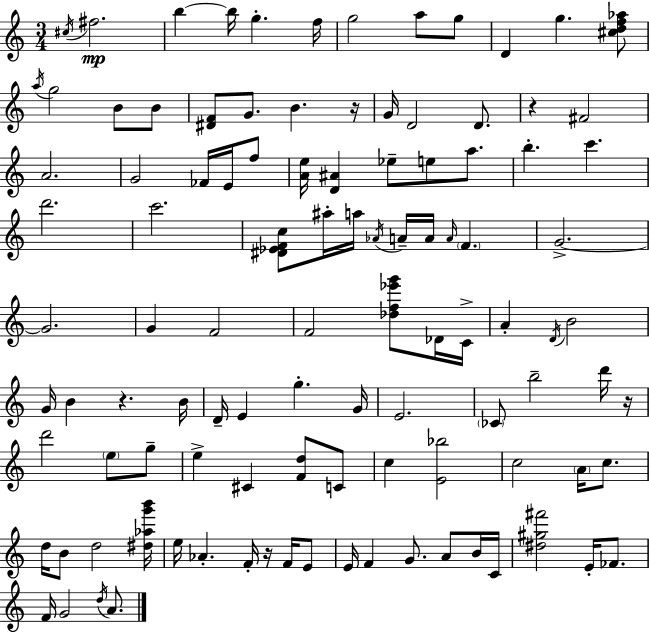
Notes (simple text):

{C#5/s} F#5/h. B5/q B5/s G5/q. F5/s G5/h A5/e G5/e D4/q G5/q. [C#5,D5,F5,Ab5]/e {A5/s} G5/h B4/e B4/e [D#4,F4]/e G4/e. B4/q. R/s G4/s D4/h D4/e. R/q F#4/h A4/h. G4/h Fb4/s E4/s F5/e [A4,E5]/s [D4,A#4]/q Eb5/e E5/e A5/e. B5/q. C6/q. D6/h. C6/h. [D#4,Eb4,F4,C5]/e A#5/s A5/s {Ab4/s} A4/s A4/s {A4/s} F4/q. G4/h. G4/h. G4/q F4/h F4/h [Db5,F5,Eb6,G6]/e Db4/s C4/s A4/q {D4/s} B4/h G4/s B4/q R/q. B4/s D4/s E4/q G5/q. G4/s E4/h. Cb4/e B5/h D6/s R/s D6/h E5/e G5/e E5/q C#4/q [F4,D5]/e C4/e C5/q [E4,Bb5]/h C5/h A4/s C5/e. D5/s B4/e D5/h [D#5,Ab5,G6,B6]/s E5/s Ab4/q. F4/s R/s F4/s E4/e E4/s F4/q G4/e. A4/e B4/s C4/s [D#5,G#5,F#6]/h E4/s Fb4/e. F4/s G4/h {D5/s} A4/e.